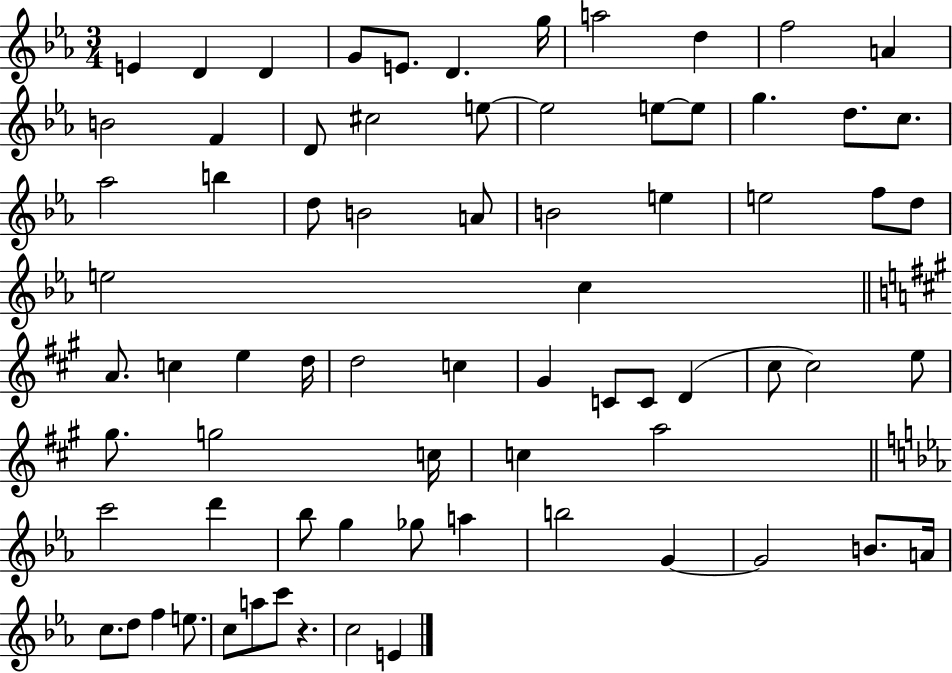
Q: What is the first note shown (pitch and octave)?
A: E4